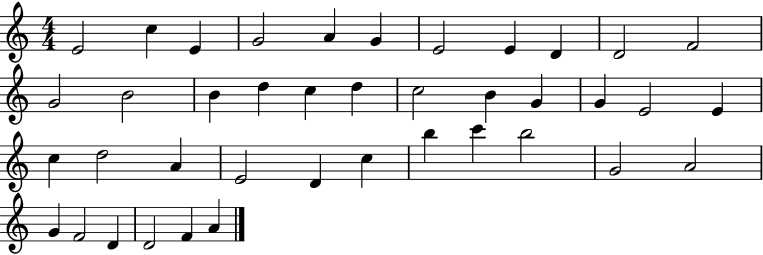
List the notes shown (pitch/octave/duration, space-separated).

E4/h C5/q E4/q G4/h A4/q G4/q E4/h E4/q D4/q D4/h F4/h G4/h B4/h B4/q D5/q C5/q D5/q C5/h B4/q G4/q G4/q E4/h E4/q C5/q D5/h A4/q E4/h D4/q C5/q B5/q C6/q B5/h G4/h A4/h G4/q F4/h D4/q D4/h F4/q A4/q